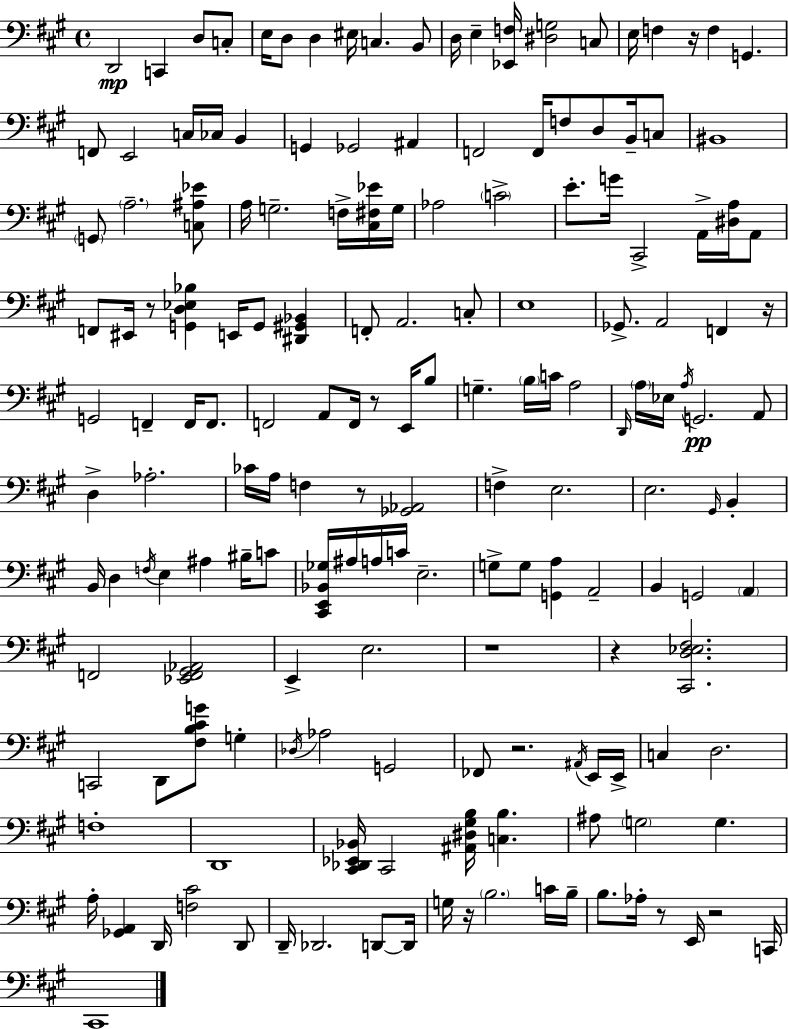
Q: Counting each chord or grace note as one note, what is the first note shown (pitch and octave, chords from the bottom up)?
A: D2